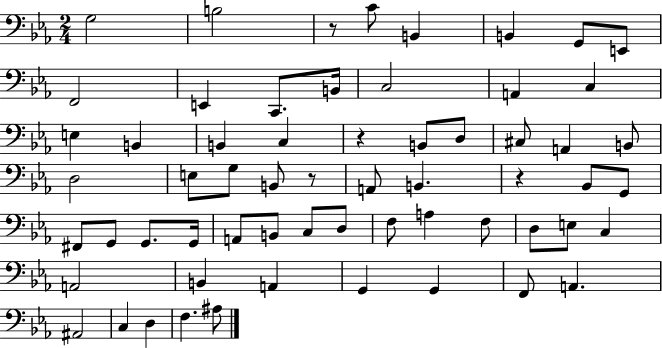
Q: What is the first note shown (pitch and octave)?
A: G3